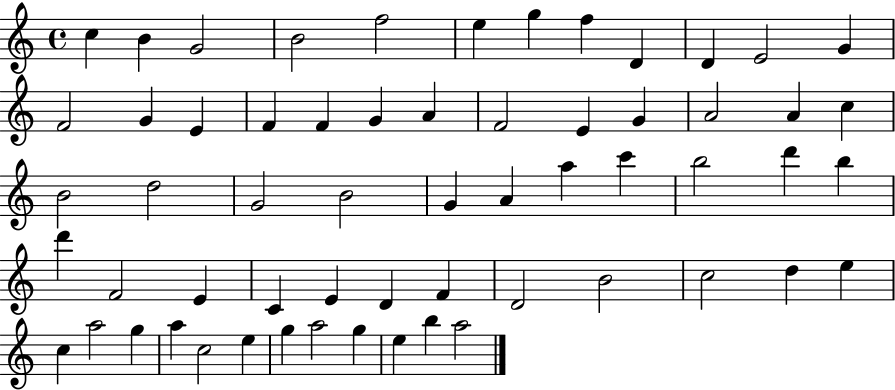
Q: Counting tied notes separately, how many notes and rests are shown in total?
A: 60